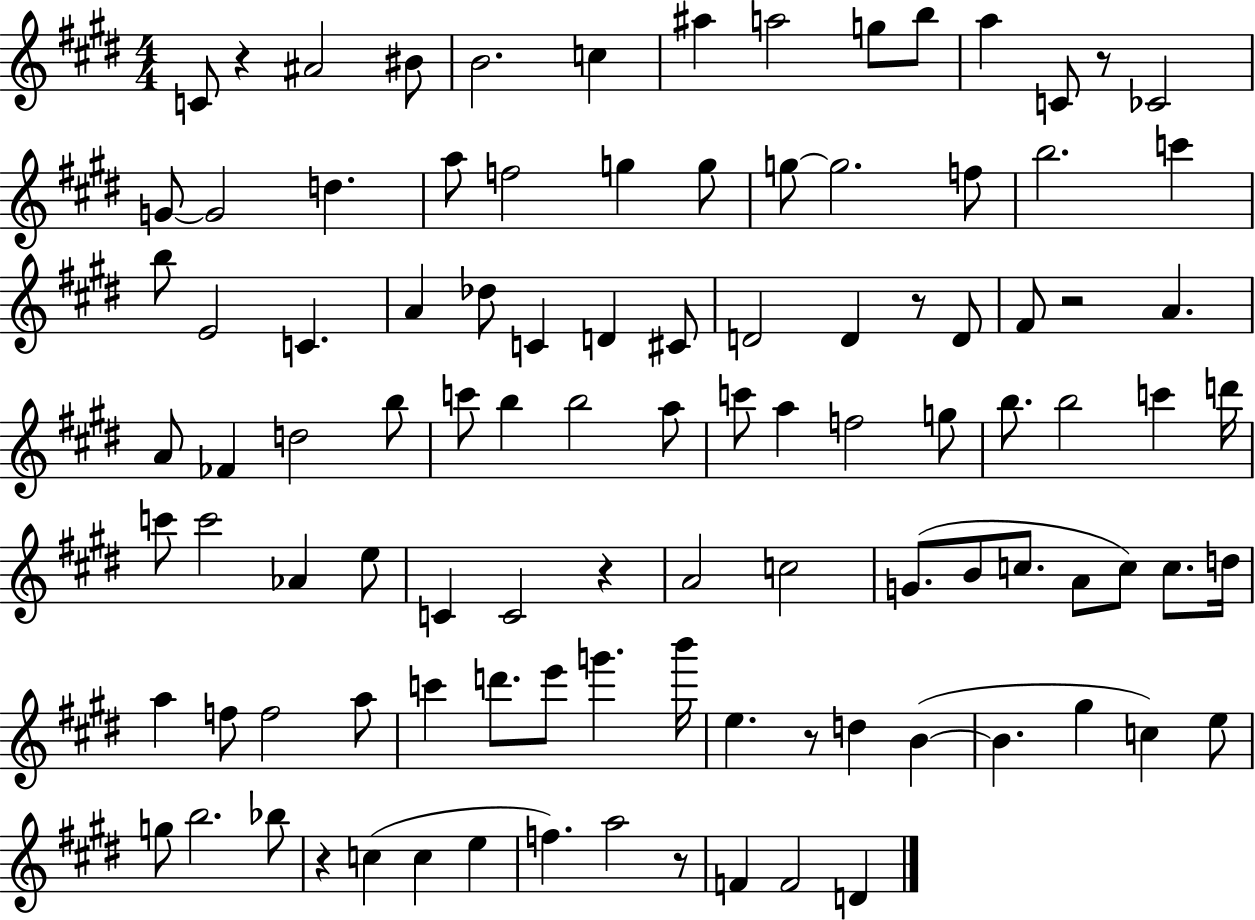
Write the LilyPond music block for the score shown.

{
  \clef treble
  \numericTimeSignature
  \time 4/4
  \key e \major
  c'8 r4 ais'2 bis'8 | b'2. c''4 | ais''4 a''2 g''8 b''8 | a''4 c'8 r8 ces'2 | \break g'8~ g'2 d''4. | a''8 f''2 g''4 g''8 | g''8~ g''2. f''8 | b''2. c'''4 | \break b''8 e'2 c'4. | a'4 des''8 c'4 d'4 cis'8 | d'2 d'4 r8 d'8 | fis'8 r2 a'4. | \break a'8 fes'4 d''2 b''8 | c'''8 b''4 b''2 a''8 | c'''8 a''4 f''2 g''8 | b''8. b''2 c'''4 d'''16 | \break c'''8 c'''2 aes'4 e''8 | c'4 c'2 r4 | a'2 c''2 | g'8.( b'8 c''8. a'8 c''8) c''8. d''16 | \break a''4 f''8 f''2 a''8 | c'''4 d'''8. e'''8 g'''4. b'''16 | e''4. r8 d''4 b'4~( | b'4. gis''4 c''4) e''8 | \break g''8 b''2. bes''8 | r4 c''4( c''4 e''4 | f''4.) a''2 r8 | f'4 f'2 d'4 | \break \bar "|."
}